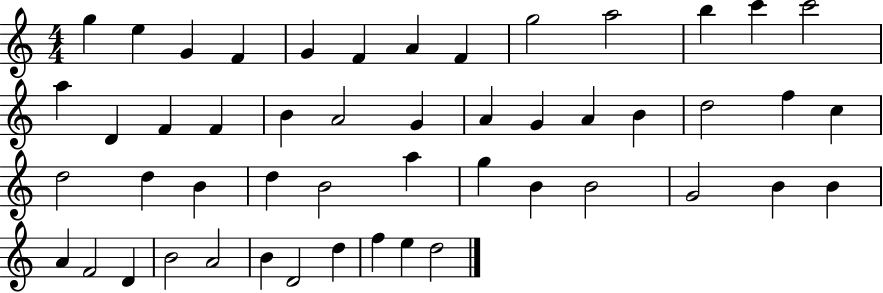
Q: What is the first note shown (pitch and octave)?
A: G5